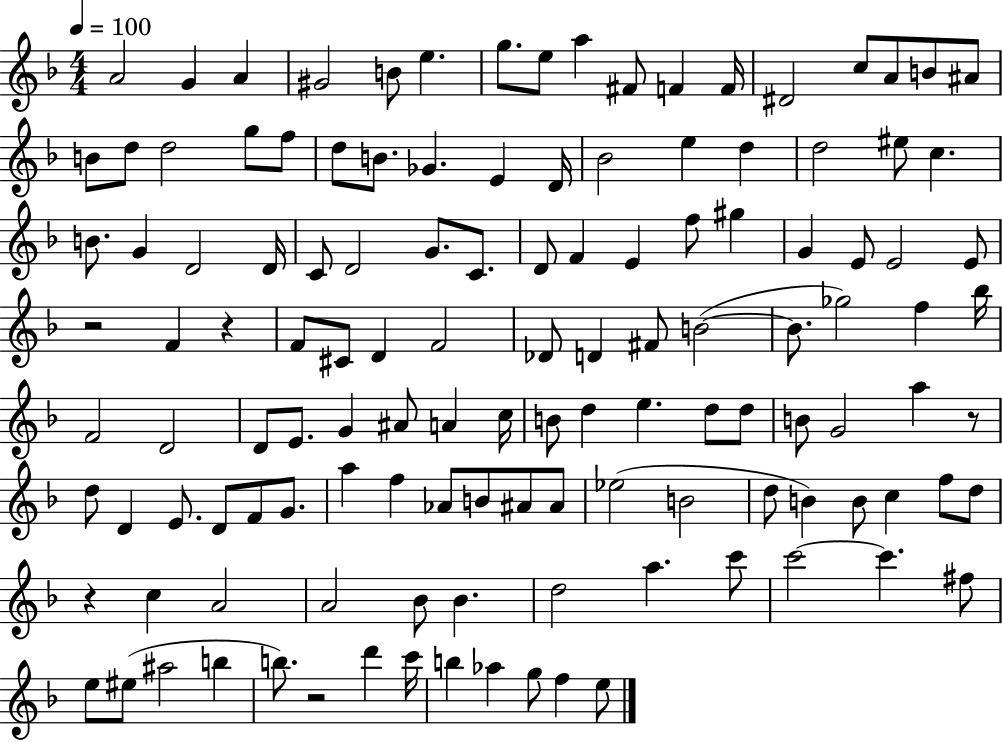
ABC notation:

X:1
T:
M:4/4
L:1/8
Q:1/4=100
K:F
A4 G2 A2 | ^G4 =B e3 | g3/2 e a2 ^F =F2 =F/2 | ^D4 c A =B ^A |
=B d d4 g f | d =B3/2 _G3 E2 D/2 | B4 e2 d2 | d4 ^e c3 |
=B3/2 G2 D4 D/2 | C D4 G3/2 C3/2 | D F2 E2 f ^g2 | G2 E E4 E |
z4 F2 z2 | F ^C D2 F4 | _D =D2 ^F (=B4- | =B3/2 _g4) f2 _b/2 |
F4 D4 | D E3/2 G2 ^A =A2 c/2 | =B d2 e3 d d | =B G4 a2 z |
d D2 E3/2 D F G3/2 | a2 f2 _A =B ^A ^A | (_e4 =B4 | d =B2) =B c2 f d |
z2 c2 A4 | A4 B B3 | d4 a3 c' | c'4- c'3 ^f |
e (^e ^a4 =b2 | =b3/2) z4 d'2 c'/2 | =b2 _a2 g f2 e |]